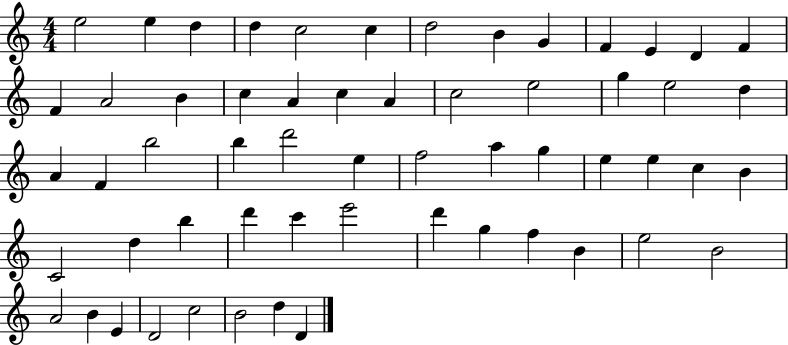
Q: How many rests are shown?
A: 0